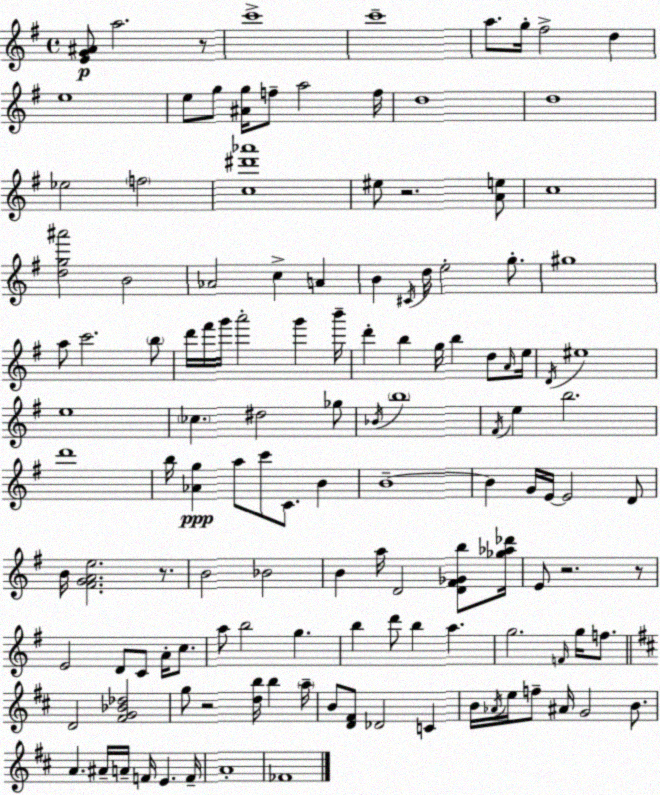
X:1
T:
M:C
L:1/8
K:Em
!p![EG^A] =a6 z | !accent!c'8 | !tenuto!c'8 | a3/2 .g/2 !accent!f4 d2 |
e8 | e g [^Ag]/2 !tenuto!=f =a4 =f/2 | d8 | d8 |
_e4 =f4 | [c^d'_a']8 | ^e z6 [A=e] | c8 |
[dg^a']4 B4 | _A4 !accent!c2 =A2 | B2 {/^C/2} d/2 .e4 .g3/2 | ^g8 |
a c'6 b | d'/2 f'/2 g'/2 .a'4 g'2 !tenuto!b'/2 | .d'2 b2 g/2 b2 d {A/2} e/2 | {/D/2} ^e8 |
e8 | _c3 ^d4 _g | {/_B/2} =b8 | {/F/2} e2 b6 |
d'8 | b/2 !ppp![_Ag]2 =a c' C3/2 B2 | !tenuto!B8- | B2 G/2 E/2- E4 D |
B/2 [FGAe]6 z3/2 | B4 _B4 | B2 a/2 D4 [DF_Gb] [_g_a_d']/2 | E z6 z |
E4 D C .A/2 c3/2 | a b4 g3 | b2 d' b2 a3 | g6 {=F/2} g/2 =f3/2 ||
K:D
D4 [FG_B_d]4 | g z4 [db]/2 b2 !tenuto!a/2 | B [DF] _D4 =C2 | B/2 {/_A/2} e/2 !tenuto!=f ^A/2 G4 B3/2 |
A3 !tenuto!^A/2 !tenuto!=A/2 =F/2 E3 !tenuto!=F/2 | .A8 | _F8 |]